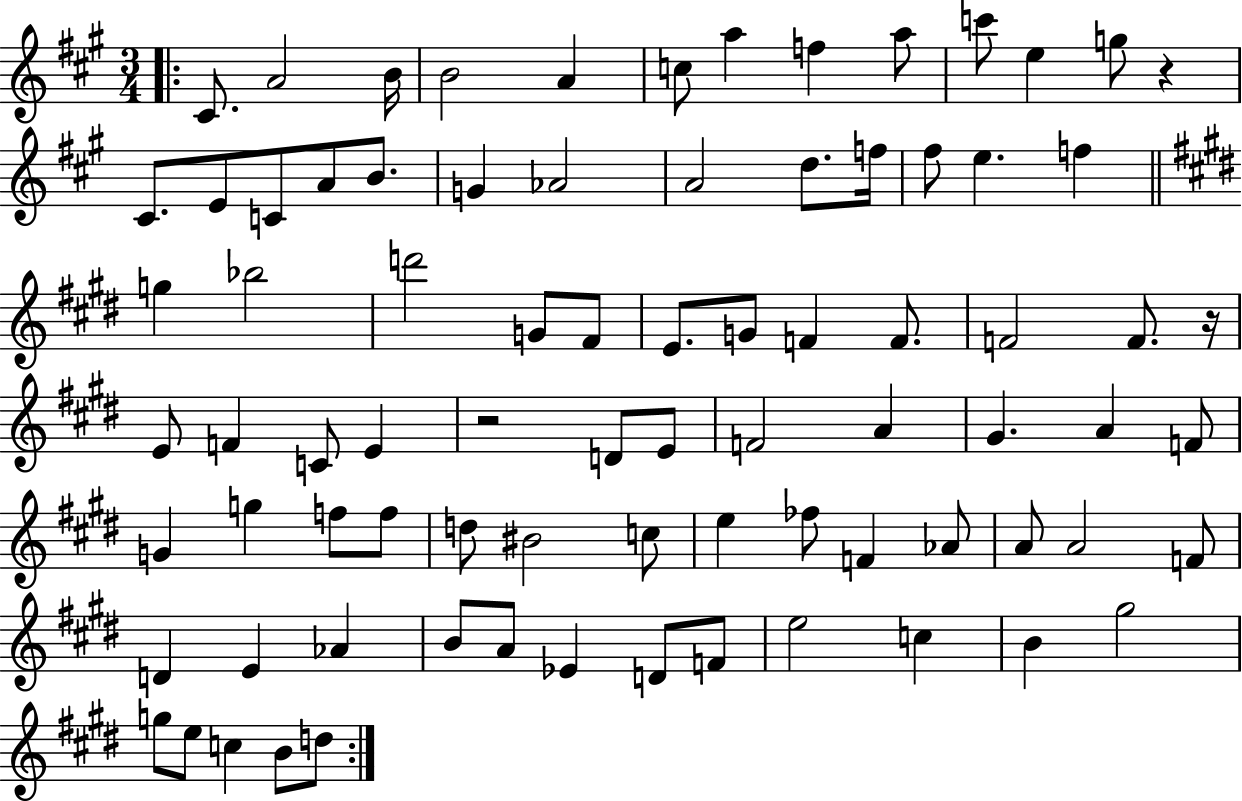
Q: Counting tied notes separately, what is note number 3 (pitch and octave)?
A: B4